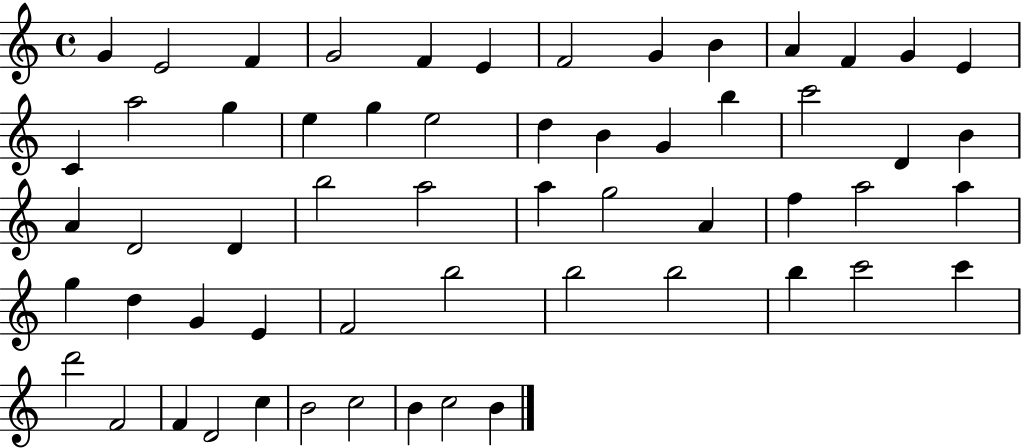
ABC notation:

X:1
T:
M:C
L:1/8
K:C
G2 E4 F2 | G4 F2 E2 | F4 G2 B2 | A2 F2 G2 E2 |
C2 a4 g2 | e2 g2 e4 | d2 B2 G2 b2 | c'4 D2 B2 |
A2 D4 D2 | b4 a4 | a2 g4 A2 | f2 a4 a2 |
g2 d2 G2 E2 | F4 b4 | b4 b4 | b2 c'4 c'2 |
d'4 F4 | F2 D4 c2 | B4 c4 | B2 c4 B2 |]